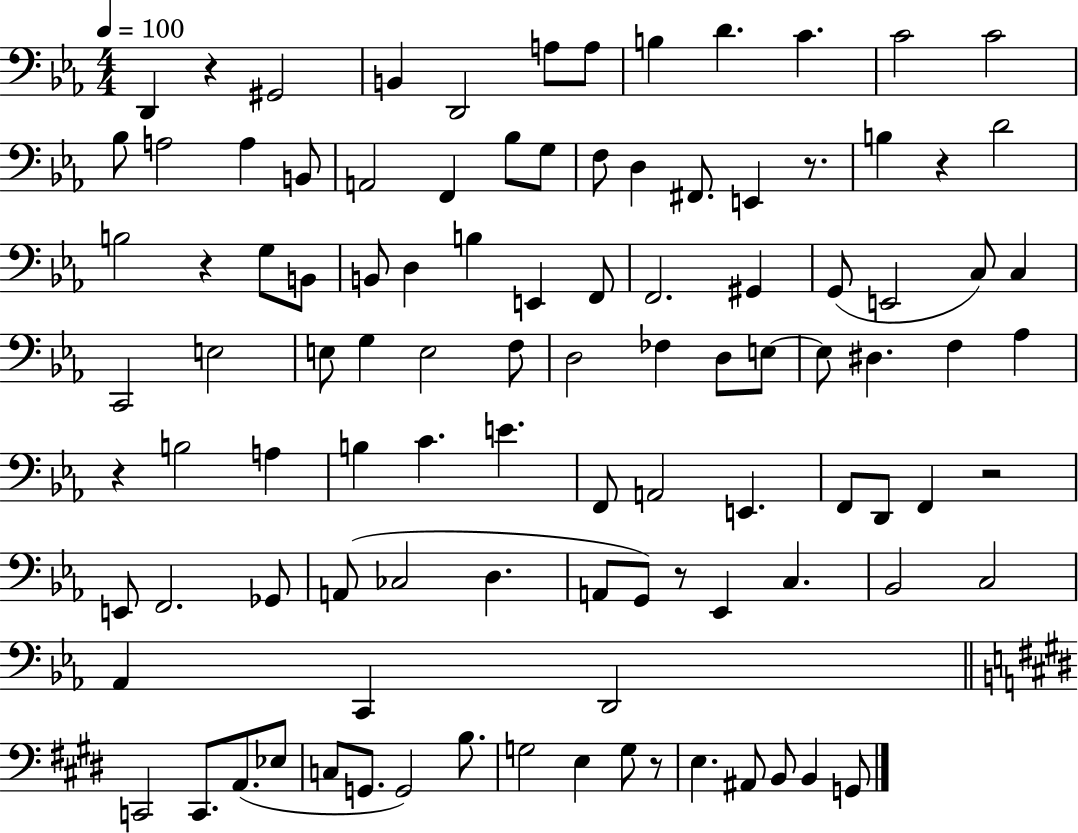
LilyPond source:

{
  \clef bass
  \numericTimeSignature
  \time 4/4
  \key ees \major
  \tempo 4 = 100
  d,4 r4 gis,2 | b,4 d,2 a8 a8 | b4 d'4. c'4. | c'2 c'2 | \break bes8 a2 a4 b,8 | a,2 f,4 bes8 g8 | f8 d4 fis,8. e,4 r8. | b4 r4 d'2 | \break b2 r4 g8 b,8 | b,8 d4 b4 e,4 f,8 | f,2. gis,4 | g,8( e,2 c8) c4 | \break c,2 e2 | e8 g4 e2 f8 | d2 fes4 d8 e8~ | e8 dis4. f4 aes4 | \break r4 b2 a4 | b4 c'4. e'4. | f,8 a,2 e,4. | f,8 d,8 f,4 r2 | \break e,8 f,2. ges,8 | a,8( ces2 d4. | a,8 g,8) r8 ees,4 c4. | bes,2 c2 | \break aes,4 c,4 d,2 | \bar "||" \break \key e \major c,2 c,8. a,8.( ees8 | c8 g,8. g,2) b8. | g2 e4 g8 r8 | e4. ais,8 b,8 b,4 g,8 | \break \bar "|."
}